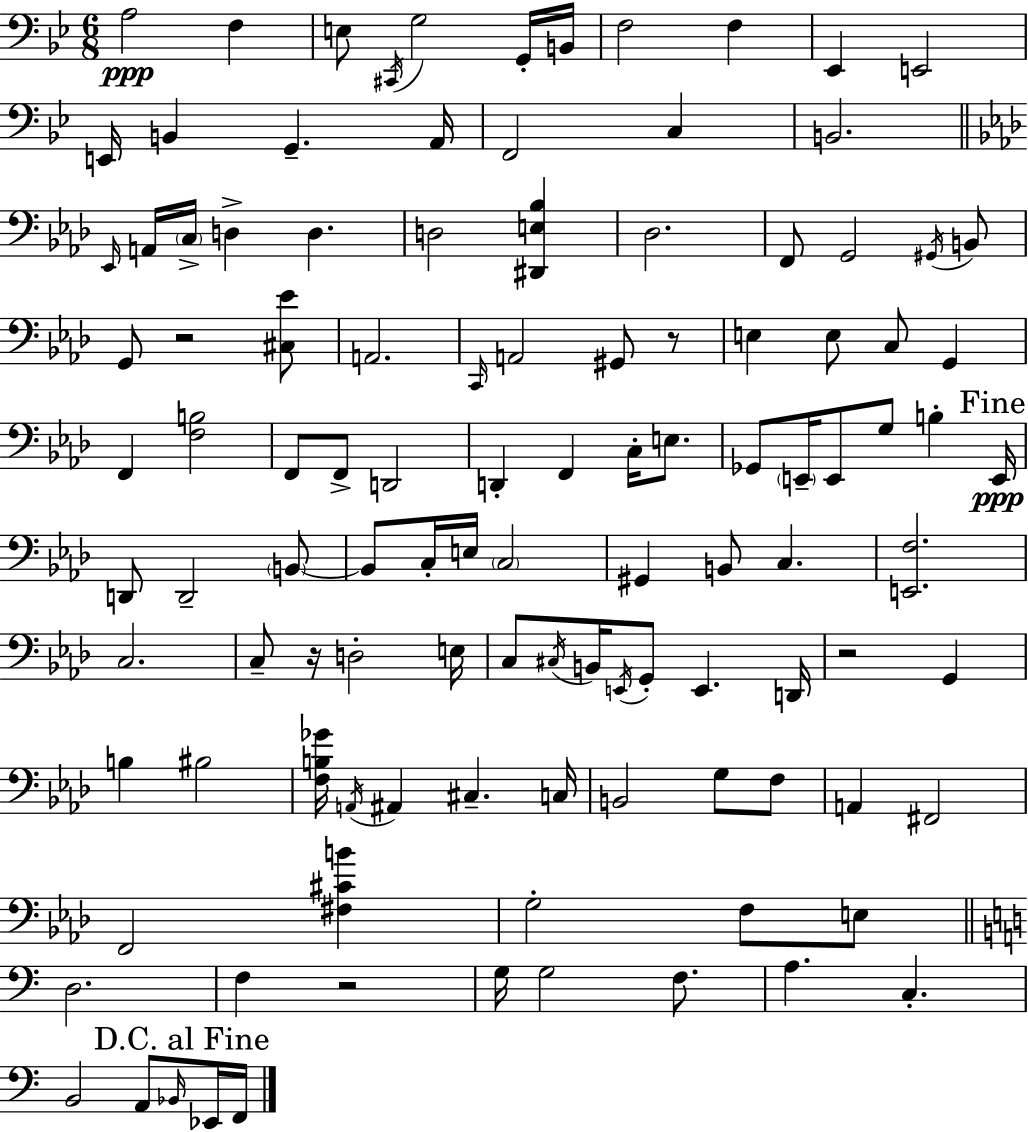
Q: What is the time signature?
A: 6/8